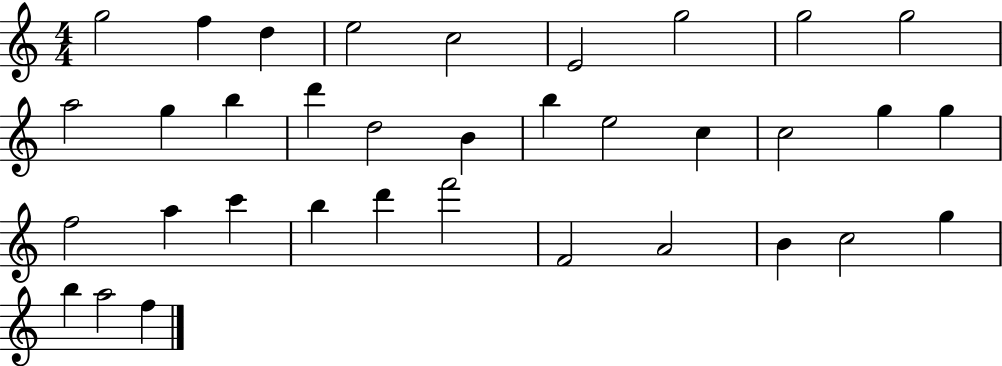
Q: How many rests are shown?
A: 0